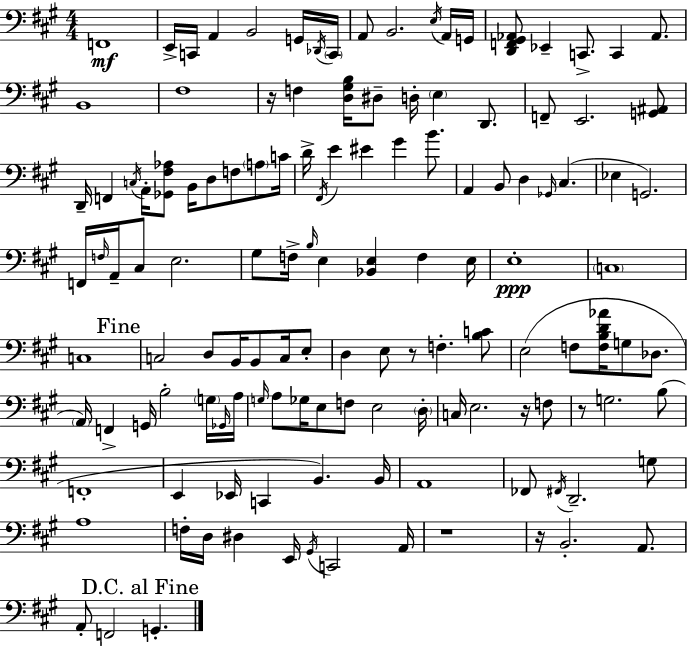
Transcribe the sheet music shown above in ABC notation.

X:1
T:
M:4/4
L:1/8
K:A clef=bass
!mf!=F,,8 | !accent!E,,/2 =C,,/2 A,,2 B,,4 =G,,/2 {/_D,,/2} =C,,/2 | A,, B,,6 {/E,/2} A,,/2 =G,,/2 | [D,,=F,,G,,_A,,] !tenuto!_E,,2 !accent!=C,,3/2 =C,,2 _A,,3/2 |
B,,8 | F,8 | z/2 =F,2 [D,G,B,]/2 !tenuto!^D, .=D,/2 E,2 =D,,3/2 | !tenuto!=F,, E,,6 [=G,,^A,,] |
!tenuto!D,,/2 =F,,2 {/=C,/2} .A,,/2 [_G,,^F,_A,] B,,/2 D, =F, =A, =C/2 | !accent!D/2 {/F,,/2} E2 ^E2 G2 B3/2 | A,,2 B,, D,2 {_G,,/2} (C,3 | _E,2 =G,,6) |
=F,,/2 {=F,/2} !tenuto!A,,/2 C, E,6 | G, !accent!=F,/2 {B,/2} E,2 [_B,,E,]2 =F,2 E,/2 | !ppp!.E,8 | =C,8 |
=C,8 "^Fine"| =C,4 D, B,,/2 B,, =C,/2 .E, | D,2 E, z .=F,3 [B,=C] | (E,4 =F, [=F,B,D_A]/2 =G, _D,3/2 |
A,,/2) !accent!=F,,2 =G,,/2 .B,4 =G,/2 {_G,,/2} A,/2 | {=G,/2} A, _G,/2 E, =F, E,4 .D,/2 | =C,/2 E,6 z/2 =F, | z =G,6 (B, |
.=F,,8 | E,,2 _E,,/2 =C,,2 B,,3) B,,/2 | A,,8 | _F,, {/^F,,/2} !tenuto!D,,6 =G, |
A,8 | .=F,/2 D,/2 ^D,2 E,,/2 {/G,,/2} =C,,4 A,,/2 | z8 | z/2 .B,,6 A,,3/2 |
.A,, =F,,4 .=G,,3 "^D.C. al Fine"|]